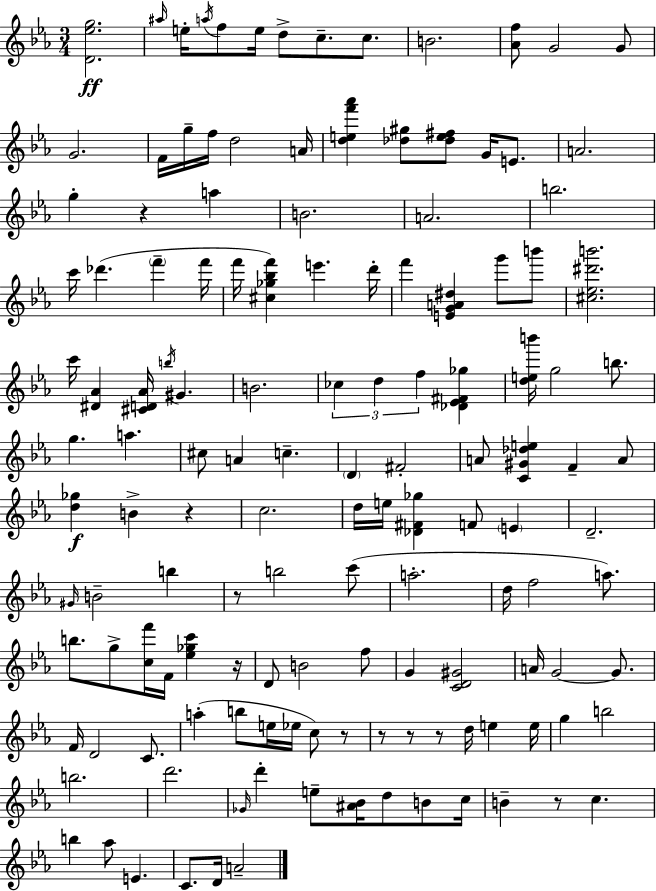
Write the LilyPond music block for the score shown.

{
  \clef treble
  \numericTimeSignature
  \time 3/4
  \key c \minor
  <d' ees'' g''>2.\ff | \grace { ais''16 } e''16-. \acciaccatura { a''16 } f''8 e''16 d''8-> c''8.-- c''8. | b'2. | <aes' f''>8 g'2 g'8 | \break g'2. | f'16 g''16-- f''16 d''2 a'16 | <d'' e'' f''' aes'''>4 <des'' gis''>8 <des'' e'' fis''>8 g'16 e'8. | a'2. | \break g''4-. r4 a''4 | b'2. | a'2. | b''2. | \break c'''16 des'''4.( \parenthesize f'''4-- f'''16 | f'''16 <cis'' ges'' bes'' f'''>4) e'''4. d'''16-. | f'''4 <e' g' a' dis''>4 g'''8 b'''8 | <cis'' ees'' dis''' b'''>2. | \break c'''16 <dis' aes'>4 <cis' d' aes'>16 \acciaccatura { b''16 } gis'4. | b'2. | \tuplet 3/2 { ces''4 d''4 f''4 } <des' ees' fis' ges''>4 | <d'' e'' b'''>16 g''2 b''8. | \break g''4. a''4. | cis''8 a'4 c''4.-- | \parenthesize d'4 fis'2-. | a'8 <c' gis' des'' e''>4 f'4-- a'8 | \break <d'' ges''>4\f b'4-> r4 | c''2. | d''16 e''16 <des' fis' ges''>4 f'8 \parenthesize e'4 | d'2.-- | \break \grace { gis'16 } b'2-- b''4 | r8 b''2 c'''8( | a''2.-. | d''16 f''2 a''8.) | \break b''8. g''8-> <c'' f'''>16 f'16 <ees'' ges'' c'''>4 r16 | d'8 b'2 f''8 | g'4 <c' d' gis'>2 | a'16 g'2~ g'8. | \break f'16 d'2 c'8. | a''4-.( b''8 e''16 ees''16 c''8) r8 | r8 r8 r8 d''16 e''4 e''16 | g''4 b''2 | \break b''2. | d'''2. | \grace { ges'16 } d'''4-. e''8-- <ais' bes'>16 d''8 b'8 c''16 | b'4-- r8 c''4. | \break b''4 aes''8 e'4. | c'8. d'16 a'2-- | \bar "|."
}